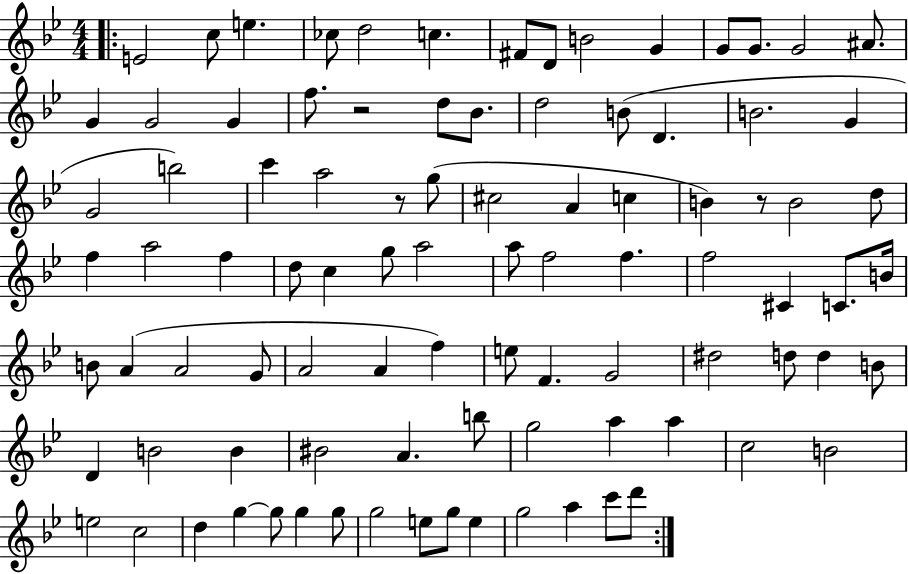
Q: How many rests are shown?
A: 3